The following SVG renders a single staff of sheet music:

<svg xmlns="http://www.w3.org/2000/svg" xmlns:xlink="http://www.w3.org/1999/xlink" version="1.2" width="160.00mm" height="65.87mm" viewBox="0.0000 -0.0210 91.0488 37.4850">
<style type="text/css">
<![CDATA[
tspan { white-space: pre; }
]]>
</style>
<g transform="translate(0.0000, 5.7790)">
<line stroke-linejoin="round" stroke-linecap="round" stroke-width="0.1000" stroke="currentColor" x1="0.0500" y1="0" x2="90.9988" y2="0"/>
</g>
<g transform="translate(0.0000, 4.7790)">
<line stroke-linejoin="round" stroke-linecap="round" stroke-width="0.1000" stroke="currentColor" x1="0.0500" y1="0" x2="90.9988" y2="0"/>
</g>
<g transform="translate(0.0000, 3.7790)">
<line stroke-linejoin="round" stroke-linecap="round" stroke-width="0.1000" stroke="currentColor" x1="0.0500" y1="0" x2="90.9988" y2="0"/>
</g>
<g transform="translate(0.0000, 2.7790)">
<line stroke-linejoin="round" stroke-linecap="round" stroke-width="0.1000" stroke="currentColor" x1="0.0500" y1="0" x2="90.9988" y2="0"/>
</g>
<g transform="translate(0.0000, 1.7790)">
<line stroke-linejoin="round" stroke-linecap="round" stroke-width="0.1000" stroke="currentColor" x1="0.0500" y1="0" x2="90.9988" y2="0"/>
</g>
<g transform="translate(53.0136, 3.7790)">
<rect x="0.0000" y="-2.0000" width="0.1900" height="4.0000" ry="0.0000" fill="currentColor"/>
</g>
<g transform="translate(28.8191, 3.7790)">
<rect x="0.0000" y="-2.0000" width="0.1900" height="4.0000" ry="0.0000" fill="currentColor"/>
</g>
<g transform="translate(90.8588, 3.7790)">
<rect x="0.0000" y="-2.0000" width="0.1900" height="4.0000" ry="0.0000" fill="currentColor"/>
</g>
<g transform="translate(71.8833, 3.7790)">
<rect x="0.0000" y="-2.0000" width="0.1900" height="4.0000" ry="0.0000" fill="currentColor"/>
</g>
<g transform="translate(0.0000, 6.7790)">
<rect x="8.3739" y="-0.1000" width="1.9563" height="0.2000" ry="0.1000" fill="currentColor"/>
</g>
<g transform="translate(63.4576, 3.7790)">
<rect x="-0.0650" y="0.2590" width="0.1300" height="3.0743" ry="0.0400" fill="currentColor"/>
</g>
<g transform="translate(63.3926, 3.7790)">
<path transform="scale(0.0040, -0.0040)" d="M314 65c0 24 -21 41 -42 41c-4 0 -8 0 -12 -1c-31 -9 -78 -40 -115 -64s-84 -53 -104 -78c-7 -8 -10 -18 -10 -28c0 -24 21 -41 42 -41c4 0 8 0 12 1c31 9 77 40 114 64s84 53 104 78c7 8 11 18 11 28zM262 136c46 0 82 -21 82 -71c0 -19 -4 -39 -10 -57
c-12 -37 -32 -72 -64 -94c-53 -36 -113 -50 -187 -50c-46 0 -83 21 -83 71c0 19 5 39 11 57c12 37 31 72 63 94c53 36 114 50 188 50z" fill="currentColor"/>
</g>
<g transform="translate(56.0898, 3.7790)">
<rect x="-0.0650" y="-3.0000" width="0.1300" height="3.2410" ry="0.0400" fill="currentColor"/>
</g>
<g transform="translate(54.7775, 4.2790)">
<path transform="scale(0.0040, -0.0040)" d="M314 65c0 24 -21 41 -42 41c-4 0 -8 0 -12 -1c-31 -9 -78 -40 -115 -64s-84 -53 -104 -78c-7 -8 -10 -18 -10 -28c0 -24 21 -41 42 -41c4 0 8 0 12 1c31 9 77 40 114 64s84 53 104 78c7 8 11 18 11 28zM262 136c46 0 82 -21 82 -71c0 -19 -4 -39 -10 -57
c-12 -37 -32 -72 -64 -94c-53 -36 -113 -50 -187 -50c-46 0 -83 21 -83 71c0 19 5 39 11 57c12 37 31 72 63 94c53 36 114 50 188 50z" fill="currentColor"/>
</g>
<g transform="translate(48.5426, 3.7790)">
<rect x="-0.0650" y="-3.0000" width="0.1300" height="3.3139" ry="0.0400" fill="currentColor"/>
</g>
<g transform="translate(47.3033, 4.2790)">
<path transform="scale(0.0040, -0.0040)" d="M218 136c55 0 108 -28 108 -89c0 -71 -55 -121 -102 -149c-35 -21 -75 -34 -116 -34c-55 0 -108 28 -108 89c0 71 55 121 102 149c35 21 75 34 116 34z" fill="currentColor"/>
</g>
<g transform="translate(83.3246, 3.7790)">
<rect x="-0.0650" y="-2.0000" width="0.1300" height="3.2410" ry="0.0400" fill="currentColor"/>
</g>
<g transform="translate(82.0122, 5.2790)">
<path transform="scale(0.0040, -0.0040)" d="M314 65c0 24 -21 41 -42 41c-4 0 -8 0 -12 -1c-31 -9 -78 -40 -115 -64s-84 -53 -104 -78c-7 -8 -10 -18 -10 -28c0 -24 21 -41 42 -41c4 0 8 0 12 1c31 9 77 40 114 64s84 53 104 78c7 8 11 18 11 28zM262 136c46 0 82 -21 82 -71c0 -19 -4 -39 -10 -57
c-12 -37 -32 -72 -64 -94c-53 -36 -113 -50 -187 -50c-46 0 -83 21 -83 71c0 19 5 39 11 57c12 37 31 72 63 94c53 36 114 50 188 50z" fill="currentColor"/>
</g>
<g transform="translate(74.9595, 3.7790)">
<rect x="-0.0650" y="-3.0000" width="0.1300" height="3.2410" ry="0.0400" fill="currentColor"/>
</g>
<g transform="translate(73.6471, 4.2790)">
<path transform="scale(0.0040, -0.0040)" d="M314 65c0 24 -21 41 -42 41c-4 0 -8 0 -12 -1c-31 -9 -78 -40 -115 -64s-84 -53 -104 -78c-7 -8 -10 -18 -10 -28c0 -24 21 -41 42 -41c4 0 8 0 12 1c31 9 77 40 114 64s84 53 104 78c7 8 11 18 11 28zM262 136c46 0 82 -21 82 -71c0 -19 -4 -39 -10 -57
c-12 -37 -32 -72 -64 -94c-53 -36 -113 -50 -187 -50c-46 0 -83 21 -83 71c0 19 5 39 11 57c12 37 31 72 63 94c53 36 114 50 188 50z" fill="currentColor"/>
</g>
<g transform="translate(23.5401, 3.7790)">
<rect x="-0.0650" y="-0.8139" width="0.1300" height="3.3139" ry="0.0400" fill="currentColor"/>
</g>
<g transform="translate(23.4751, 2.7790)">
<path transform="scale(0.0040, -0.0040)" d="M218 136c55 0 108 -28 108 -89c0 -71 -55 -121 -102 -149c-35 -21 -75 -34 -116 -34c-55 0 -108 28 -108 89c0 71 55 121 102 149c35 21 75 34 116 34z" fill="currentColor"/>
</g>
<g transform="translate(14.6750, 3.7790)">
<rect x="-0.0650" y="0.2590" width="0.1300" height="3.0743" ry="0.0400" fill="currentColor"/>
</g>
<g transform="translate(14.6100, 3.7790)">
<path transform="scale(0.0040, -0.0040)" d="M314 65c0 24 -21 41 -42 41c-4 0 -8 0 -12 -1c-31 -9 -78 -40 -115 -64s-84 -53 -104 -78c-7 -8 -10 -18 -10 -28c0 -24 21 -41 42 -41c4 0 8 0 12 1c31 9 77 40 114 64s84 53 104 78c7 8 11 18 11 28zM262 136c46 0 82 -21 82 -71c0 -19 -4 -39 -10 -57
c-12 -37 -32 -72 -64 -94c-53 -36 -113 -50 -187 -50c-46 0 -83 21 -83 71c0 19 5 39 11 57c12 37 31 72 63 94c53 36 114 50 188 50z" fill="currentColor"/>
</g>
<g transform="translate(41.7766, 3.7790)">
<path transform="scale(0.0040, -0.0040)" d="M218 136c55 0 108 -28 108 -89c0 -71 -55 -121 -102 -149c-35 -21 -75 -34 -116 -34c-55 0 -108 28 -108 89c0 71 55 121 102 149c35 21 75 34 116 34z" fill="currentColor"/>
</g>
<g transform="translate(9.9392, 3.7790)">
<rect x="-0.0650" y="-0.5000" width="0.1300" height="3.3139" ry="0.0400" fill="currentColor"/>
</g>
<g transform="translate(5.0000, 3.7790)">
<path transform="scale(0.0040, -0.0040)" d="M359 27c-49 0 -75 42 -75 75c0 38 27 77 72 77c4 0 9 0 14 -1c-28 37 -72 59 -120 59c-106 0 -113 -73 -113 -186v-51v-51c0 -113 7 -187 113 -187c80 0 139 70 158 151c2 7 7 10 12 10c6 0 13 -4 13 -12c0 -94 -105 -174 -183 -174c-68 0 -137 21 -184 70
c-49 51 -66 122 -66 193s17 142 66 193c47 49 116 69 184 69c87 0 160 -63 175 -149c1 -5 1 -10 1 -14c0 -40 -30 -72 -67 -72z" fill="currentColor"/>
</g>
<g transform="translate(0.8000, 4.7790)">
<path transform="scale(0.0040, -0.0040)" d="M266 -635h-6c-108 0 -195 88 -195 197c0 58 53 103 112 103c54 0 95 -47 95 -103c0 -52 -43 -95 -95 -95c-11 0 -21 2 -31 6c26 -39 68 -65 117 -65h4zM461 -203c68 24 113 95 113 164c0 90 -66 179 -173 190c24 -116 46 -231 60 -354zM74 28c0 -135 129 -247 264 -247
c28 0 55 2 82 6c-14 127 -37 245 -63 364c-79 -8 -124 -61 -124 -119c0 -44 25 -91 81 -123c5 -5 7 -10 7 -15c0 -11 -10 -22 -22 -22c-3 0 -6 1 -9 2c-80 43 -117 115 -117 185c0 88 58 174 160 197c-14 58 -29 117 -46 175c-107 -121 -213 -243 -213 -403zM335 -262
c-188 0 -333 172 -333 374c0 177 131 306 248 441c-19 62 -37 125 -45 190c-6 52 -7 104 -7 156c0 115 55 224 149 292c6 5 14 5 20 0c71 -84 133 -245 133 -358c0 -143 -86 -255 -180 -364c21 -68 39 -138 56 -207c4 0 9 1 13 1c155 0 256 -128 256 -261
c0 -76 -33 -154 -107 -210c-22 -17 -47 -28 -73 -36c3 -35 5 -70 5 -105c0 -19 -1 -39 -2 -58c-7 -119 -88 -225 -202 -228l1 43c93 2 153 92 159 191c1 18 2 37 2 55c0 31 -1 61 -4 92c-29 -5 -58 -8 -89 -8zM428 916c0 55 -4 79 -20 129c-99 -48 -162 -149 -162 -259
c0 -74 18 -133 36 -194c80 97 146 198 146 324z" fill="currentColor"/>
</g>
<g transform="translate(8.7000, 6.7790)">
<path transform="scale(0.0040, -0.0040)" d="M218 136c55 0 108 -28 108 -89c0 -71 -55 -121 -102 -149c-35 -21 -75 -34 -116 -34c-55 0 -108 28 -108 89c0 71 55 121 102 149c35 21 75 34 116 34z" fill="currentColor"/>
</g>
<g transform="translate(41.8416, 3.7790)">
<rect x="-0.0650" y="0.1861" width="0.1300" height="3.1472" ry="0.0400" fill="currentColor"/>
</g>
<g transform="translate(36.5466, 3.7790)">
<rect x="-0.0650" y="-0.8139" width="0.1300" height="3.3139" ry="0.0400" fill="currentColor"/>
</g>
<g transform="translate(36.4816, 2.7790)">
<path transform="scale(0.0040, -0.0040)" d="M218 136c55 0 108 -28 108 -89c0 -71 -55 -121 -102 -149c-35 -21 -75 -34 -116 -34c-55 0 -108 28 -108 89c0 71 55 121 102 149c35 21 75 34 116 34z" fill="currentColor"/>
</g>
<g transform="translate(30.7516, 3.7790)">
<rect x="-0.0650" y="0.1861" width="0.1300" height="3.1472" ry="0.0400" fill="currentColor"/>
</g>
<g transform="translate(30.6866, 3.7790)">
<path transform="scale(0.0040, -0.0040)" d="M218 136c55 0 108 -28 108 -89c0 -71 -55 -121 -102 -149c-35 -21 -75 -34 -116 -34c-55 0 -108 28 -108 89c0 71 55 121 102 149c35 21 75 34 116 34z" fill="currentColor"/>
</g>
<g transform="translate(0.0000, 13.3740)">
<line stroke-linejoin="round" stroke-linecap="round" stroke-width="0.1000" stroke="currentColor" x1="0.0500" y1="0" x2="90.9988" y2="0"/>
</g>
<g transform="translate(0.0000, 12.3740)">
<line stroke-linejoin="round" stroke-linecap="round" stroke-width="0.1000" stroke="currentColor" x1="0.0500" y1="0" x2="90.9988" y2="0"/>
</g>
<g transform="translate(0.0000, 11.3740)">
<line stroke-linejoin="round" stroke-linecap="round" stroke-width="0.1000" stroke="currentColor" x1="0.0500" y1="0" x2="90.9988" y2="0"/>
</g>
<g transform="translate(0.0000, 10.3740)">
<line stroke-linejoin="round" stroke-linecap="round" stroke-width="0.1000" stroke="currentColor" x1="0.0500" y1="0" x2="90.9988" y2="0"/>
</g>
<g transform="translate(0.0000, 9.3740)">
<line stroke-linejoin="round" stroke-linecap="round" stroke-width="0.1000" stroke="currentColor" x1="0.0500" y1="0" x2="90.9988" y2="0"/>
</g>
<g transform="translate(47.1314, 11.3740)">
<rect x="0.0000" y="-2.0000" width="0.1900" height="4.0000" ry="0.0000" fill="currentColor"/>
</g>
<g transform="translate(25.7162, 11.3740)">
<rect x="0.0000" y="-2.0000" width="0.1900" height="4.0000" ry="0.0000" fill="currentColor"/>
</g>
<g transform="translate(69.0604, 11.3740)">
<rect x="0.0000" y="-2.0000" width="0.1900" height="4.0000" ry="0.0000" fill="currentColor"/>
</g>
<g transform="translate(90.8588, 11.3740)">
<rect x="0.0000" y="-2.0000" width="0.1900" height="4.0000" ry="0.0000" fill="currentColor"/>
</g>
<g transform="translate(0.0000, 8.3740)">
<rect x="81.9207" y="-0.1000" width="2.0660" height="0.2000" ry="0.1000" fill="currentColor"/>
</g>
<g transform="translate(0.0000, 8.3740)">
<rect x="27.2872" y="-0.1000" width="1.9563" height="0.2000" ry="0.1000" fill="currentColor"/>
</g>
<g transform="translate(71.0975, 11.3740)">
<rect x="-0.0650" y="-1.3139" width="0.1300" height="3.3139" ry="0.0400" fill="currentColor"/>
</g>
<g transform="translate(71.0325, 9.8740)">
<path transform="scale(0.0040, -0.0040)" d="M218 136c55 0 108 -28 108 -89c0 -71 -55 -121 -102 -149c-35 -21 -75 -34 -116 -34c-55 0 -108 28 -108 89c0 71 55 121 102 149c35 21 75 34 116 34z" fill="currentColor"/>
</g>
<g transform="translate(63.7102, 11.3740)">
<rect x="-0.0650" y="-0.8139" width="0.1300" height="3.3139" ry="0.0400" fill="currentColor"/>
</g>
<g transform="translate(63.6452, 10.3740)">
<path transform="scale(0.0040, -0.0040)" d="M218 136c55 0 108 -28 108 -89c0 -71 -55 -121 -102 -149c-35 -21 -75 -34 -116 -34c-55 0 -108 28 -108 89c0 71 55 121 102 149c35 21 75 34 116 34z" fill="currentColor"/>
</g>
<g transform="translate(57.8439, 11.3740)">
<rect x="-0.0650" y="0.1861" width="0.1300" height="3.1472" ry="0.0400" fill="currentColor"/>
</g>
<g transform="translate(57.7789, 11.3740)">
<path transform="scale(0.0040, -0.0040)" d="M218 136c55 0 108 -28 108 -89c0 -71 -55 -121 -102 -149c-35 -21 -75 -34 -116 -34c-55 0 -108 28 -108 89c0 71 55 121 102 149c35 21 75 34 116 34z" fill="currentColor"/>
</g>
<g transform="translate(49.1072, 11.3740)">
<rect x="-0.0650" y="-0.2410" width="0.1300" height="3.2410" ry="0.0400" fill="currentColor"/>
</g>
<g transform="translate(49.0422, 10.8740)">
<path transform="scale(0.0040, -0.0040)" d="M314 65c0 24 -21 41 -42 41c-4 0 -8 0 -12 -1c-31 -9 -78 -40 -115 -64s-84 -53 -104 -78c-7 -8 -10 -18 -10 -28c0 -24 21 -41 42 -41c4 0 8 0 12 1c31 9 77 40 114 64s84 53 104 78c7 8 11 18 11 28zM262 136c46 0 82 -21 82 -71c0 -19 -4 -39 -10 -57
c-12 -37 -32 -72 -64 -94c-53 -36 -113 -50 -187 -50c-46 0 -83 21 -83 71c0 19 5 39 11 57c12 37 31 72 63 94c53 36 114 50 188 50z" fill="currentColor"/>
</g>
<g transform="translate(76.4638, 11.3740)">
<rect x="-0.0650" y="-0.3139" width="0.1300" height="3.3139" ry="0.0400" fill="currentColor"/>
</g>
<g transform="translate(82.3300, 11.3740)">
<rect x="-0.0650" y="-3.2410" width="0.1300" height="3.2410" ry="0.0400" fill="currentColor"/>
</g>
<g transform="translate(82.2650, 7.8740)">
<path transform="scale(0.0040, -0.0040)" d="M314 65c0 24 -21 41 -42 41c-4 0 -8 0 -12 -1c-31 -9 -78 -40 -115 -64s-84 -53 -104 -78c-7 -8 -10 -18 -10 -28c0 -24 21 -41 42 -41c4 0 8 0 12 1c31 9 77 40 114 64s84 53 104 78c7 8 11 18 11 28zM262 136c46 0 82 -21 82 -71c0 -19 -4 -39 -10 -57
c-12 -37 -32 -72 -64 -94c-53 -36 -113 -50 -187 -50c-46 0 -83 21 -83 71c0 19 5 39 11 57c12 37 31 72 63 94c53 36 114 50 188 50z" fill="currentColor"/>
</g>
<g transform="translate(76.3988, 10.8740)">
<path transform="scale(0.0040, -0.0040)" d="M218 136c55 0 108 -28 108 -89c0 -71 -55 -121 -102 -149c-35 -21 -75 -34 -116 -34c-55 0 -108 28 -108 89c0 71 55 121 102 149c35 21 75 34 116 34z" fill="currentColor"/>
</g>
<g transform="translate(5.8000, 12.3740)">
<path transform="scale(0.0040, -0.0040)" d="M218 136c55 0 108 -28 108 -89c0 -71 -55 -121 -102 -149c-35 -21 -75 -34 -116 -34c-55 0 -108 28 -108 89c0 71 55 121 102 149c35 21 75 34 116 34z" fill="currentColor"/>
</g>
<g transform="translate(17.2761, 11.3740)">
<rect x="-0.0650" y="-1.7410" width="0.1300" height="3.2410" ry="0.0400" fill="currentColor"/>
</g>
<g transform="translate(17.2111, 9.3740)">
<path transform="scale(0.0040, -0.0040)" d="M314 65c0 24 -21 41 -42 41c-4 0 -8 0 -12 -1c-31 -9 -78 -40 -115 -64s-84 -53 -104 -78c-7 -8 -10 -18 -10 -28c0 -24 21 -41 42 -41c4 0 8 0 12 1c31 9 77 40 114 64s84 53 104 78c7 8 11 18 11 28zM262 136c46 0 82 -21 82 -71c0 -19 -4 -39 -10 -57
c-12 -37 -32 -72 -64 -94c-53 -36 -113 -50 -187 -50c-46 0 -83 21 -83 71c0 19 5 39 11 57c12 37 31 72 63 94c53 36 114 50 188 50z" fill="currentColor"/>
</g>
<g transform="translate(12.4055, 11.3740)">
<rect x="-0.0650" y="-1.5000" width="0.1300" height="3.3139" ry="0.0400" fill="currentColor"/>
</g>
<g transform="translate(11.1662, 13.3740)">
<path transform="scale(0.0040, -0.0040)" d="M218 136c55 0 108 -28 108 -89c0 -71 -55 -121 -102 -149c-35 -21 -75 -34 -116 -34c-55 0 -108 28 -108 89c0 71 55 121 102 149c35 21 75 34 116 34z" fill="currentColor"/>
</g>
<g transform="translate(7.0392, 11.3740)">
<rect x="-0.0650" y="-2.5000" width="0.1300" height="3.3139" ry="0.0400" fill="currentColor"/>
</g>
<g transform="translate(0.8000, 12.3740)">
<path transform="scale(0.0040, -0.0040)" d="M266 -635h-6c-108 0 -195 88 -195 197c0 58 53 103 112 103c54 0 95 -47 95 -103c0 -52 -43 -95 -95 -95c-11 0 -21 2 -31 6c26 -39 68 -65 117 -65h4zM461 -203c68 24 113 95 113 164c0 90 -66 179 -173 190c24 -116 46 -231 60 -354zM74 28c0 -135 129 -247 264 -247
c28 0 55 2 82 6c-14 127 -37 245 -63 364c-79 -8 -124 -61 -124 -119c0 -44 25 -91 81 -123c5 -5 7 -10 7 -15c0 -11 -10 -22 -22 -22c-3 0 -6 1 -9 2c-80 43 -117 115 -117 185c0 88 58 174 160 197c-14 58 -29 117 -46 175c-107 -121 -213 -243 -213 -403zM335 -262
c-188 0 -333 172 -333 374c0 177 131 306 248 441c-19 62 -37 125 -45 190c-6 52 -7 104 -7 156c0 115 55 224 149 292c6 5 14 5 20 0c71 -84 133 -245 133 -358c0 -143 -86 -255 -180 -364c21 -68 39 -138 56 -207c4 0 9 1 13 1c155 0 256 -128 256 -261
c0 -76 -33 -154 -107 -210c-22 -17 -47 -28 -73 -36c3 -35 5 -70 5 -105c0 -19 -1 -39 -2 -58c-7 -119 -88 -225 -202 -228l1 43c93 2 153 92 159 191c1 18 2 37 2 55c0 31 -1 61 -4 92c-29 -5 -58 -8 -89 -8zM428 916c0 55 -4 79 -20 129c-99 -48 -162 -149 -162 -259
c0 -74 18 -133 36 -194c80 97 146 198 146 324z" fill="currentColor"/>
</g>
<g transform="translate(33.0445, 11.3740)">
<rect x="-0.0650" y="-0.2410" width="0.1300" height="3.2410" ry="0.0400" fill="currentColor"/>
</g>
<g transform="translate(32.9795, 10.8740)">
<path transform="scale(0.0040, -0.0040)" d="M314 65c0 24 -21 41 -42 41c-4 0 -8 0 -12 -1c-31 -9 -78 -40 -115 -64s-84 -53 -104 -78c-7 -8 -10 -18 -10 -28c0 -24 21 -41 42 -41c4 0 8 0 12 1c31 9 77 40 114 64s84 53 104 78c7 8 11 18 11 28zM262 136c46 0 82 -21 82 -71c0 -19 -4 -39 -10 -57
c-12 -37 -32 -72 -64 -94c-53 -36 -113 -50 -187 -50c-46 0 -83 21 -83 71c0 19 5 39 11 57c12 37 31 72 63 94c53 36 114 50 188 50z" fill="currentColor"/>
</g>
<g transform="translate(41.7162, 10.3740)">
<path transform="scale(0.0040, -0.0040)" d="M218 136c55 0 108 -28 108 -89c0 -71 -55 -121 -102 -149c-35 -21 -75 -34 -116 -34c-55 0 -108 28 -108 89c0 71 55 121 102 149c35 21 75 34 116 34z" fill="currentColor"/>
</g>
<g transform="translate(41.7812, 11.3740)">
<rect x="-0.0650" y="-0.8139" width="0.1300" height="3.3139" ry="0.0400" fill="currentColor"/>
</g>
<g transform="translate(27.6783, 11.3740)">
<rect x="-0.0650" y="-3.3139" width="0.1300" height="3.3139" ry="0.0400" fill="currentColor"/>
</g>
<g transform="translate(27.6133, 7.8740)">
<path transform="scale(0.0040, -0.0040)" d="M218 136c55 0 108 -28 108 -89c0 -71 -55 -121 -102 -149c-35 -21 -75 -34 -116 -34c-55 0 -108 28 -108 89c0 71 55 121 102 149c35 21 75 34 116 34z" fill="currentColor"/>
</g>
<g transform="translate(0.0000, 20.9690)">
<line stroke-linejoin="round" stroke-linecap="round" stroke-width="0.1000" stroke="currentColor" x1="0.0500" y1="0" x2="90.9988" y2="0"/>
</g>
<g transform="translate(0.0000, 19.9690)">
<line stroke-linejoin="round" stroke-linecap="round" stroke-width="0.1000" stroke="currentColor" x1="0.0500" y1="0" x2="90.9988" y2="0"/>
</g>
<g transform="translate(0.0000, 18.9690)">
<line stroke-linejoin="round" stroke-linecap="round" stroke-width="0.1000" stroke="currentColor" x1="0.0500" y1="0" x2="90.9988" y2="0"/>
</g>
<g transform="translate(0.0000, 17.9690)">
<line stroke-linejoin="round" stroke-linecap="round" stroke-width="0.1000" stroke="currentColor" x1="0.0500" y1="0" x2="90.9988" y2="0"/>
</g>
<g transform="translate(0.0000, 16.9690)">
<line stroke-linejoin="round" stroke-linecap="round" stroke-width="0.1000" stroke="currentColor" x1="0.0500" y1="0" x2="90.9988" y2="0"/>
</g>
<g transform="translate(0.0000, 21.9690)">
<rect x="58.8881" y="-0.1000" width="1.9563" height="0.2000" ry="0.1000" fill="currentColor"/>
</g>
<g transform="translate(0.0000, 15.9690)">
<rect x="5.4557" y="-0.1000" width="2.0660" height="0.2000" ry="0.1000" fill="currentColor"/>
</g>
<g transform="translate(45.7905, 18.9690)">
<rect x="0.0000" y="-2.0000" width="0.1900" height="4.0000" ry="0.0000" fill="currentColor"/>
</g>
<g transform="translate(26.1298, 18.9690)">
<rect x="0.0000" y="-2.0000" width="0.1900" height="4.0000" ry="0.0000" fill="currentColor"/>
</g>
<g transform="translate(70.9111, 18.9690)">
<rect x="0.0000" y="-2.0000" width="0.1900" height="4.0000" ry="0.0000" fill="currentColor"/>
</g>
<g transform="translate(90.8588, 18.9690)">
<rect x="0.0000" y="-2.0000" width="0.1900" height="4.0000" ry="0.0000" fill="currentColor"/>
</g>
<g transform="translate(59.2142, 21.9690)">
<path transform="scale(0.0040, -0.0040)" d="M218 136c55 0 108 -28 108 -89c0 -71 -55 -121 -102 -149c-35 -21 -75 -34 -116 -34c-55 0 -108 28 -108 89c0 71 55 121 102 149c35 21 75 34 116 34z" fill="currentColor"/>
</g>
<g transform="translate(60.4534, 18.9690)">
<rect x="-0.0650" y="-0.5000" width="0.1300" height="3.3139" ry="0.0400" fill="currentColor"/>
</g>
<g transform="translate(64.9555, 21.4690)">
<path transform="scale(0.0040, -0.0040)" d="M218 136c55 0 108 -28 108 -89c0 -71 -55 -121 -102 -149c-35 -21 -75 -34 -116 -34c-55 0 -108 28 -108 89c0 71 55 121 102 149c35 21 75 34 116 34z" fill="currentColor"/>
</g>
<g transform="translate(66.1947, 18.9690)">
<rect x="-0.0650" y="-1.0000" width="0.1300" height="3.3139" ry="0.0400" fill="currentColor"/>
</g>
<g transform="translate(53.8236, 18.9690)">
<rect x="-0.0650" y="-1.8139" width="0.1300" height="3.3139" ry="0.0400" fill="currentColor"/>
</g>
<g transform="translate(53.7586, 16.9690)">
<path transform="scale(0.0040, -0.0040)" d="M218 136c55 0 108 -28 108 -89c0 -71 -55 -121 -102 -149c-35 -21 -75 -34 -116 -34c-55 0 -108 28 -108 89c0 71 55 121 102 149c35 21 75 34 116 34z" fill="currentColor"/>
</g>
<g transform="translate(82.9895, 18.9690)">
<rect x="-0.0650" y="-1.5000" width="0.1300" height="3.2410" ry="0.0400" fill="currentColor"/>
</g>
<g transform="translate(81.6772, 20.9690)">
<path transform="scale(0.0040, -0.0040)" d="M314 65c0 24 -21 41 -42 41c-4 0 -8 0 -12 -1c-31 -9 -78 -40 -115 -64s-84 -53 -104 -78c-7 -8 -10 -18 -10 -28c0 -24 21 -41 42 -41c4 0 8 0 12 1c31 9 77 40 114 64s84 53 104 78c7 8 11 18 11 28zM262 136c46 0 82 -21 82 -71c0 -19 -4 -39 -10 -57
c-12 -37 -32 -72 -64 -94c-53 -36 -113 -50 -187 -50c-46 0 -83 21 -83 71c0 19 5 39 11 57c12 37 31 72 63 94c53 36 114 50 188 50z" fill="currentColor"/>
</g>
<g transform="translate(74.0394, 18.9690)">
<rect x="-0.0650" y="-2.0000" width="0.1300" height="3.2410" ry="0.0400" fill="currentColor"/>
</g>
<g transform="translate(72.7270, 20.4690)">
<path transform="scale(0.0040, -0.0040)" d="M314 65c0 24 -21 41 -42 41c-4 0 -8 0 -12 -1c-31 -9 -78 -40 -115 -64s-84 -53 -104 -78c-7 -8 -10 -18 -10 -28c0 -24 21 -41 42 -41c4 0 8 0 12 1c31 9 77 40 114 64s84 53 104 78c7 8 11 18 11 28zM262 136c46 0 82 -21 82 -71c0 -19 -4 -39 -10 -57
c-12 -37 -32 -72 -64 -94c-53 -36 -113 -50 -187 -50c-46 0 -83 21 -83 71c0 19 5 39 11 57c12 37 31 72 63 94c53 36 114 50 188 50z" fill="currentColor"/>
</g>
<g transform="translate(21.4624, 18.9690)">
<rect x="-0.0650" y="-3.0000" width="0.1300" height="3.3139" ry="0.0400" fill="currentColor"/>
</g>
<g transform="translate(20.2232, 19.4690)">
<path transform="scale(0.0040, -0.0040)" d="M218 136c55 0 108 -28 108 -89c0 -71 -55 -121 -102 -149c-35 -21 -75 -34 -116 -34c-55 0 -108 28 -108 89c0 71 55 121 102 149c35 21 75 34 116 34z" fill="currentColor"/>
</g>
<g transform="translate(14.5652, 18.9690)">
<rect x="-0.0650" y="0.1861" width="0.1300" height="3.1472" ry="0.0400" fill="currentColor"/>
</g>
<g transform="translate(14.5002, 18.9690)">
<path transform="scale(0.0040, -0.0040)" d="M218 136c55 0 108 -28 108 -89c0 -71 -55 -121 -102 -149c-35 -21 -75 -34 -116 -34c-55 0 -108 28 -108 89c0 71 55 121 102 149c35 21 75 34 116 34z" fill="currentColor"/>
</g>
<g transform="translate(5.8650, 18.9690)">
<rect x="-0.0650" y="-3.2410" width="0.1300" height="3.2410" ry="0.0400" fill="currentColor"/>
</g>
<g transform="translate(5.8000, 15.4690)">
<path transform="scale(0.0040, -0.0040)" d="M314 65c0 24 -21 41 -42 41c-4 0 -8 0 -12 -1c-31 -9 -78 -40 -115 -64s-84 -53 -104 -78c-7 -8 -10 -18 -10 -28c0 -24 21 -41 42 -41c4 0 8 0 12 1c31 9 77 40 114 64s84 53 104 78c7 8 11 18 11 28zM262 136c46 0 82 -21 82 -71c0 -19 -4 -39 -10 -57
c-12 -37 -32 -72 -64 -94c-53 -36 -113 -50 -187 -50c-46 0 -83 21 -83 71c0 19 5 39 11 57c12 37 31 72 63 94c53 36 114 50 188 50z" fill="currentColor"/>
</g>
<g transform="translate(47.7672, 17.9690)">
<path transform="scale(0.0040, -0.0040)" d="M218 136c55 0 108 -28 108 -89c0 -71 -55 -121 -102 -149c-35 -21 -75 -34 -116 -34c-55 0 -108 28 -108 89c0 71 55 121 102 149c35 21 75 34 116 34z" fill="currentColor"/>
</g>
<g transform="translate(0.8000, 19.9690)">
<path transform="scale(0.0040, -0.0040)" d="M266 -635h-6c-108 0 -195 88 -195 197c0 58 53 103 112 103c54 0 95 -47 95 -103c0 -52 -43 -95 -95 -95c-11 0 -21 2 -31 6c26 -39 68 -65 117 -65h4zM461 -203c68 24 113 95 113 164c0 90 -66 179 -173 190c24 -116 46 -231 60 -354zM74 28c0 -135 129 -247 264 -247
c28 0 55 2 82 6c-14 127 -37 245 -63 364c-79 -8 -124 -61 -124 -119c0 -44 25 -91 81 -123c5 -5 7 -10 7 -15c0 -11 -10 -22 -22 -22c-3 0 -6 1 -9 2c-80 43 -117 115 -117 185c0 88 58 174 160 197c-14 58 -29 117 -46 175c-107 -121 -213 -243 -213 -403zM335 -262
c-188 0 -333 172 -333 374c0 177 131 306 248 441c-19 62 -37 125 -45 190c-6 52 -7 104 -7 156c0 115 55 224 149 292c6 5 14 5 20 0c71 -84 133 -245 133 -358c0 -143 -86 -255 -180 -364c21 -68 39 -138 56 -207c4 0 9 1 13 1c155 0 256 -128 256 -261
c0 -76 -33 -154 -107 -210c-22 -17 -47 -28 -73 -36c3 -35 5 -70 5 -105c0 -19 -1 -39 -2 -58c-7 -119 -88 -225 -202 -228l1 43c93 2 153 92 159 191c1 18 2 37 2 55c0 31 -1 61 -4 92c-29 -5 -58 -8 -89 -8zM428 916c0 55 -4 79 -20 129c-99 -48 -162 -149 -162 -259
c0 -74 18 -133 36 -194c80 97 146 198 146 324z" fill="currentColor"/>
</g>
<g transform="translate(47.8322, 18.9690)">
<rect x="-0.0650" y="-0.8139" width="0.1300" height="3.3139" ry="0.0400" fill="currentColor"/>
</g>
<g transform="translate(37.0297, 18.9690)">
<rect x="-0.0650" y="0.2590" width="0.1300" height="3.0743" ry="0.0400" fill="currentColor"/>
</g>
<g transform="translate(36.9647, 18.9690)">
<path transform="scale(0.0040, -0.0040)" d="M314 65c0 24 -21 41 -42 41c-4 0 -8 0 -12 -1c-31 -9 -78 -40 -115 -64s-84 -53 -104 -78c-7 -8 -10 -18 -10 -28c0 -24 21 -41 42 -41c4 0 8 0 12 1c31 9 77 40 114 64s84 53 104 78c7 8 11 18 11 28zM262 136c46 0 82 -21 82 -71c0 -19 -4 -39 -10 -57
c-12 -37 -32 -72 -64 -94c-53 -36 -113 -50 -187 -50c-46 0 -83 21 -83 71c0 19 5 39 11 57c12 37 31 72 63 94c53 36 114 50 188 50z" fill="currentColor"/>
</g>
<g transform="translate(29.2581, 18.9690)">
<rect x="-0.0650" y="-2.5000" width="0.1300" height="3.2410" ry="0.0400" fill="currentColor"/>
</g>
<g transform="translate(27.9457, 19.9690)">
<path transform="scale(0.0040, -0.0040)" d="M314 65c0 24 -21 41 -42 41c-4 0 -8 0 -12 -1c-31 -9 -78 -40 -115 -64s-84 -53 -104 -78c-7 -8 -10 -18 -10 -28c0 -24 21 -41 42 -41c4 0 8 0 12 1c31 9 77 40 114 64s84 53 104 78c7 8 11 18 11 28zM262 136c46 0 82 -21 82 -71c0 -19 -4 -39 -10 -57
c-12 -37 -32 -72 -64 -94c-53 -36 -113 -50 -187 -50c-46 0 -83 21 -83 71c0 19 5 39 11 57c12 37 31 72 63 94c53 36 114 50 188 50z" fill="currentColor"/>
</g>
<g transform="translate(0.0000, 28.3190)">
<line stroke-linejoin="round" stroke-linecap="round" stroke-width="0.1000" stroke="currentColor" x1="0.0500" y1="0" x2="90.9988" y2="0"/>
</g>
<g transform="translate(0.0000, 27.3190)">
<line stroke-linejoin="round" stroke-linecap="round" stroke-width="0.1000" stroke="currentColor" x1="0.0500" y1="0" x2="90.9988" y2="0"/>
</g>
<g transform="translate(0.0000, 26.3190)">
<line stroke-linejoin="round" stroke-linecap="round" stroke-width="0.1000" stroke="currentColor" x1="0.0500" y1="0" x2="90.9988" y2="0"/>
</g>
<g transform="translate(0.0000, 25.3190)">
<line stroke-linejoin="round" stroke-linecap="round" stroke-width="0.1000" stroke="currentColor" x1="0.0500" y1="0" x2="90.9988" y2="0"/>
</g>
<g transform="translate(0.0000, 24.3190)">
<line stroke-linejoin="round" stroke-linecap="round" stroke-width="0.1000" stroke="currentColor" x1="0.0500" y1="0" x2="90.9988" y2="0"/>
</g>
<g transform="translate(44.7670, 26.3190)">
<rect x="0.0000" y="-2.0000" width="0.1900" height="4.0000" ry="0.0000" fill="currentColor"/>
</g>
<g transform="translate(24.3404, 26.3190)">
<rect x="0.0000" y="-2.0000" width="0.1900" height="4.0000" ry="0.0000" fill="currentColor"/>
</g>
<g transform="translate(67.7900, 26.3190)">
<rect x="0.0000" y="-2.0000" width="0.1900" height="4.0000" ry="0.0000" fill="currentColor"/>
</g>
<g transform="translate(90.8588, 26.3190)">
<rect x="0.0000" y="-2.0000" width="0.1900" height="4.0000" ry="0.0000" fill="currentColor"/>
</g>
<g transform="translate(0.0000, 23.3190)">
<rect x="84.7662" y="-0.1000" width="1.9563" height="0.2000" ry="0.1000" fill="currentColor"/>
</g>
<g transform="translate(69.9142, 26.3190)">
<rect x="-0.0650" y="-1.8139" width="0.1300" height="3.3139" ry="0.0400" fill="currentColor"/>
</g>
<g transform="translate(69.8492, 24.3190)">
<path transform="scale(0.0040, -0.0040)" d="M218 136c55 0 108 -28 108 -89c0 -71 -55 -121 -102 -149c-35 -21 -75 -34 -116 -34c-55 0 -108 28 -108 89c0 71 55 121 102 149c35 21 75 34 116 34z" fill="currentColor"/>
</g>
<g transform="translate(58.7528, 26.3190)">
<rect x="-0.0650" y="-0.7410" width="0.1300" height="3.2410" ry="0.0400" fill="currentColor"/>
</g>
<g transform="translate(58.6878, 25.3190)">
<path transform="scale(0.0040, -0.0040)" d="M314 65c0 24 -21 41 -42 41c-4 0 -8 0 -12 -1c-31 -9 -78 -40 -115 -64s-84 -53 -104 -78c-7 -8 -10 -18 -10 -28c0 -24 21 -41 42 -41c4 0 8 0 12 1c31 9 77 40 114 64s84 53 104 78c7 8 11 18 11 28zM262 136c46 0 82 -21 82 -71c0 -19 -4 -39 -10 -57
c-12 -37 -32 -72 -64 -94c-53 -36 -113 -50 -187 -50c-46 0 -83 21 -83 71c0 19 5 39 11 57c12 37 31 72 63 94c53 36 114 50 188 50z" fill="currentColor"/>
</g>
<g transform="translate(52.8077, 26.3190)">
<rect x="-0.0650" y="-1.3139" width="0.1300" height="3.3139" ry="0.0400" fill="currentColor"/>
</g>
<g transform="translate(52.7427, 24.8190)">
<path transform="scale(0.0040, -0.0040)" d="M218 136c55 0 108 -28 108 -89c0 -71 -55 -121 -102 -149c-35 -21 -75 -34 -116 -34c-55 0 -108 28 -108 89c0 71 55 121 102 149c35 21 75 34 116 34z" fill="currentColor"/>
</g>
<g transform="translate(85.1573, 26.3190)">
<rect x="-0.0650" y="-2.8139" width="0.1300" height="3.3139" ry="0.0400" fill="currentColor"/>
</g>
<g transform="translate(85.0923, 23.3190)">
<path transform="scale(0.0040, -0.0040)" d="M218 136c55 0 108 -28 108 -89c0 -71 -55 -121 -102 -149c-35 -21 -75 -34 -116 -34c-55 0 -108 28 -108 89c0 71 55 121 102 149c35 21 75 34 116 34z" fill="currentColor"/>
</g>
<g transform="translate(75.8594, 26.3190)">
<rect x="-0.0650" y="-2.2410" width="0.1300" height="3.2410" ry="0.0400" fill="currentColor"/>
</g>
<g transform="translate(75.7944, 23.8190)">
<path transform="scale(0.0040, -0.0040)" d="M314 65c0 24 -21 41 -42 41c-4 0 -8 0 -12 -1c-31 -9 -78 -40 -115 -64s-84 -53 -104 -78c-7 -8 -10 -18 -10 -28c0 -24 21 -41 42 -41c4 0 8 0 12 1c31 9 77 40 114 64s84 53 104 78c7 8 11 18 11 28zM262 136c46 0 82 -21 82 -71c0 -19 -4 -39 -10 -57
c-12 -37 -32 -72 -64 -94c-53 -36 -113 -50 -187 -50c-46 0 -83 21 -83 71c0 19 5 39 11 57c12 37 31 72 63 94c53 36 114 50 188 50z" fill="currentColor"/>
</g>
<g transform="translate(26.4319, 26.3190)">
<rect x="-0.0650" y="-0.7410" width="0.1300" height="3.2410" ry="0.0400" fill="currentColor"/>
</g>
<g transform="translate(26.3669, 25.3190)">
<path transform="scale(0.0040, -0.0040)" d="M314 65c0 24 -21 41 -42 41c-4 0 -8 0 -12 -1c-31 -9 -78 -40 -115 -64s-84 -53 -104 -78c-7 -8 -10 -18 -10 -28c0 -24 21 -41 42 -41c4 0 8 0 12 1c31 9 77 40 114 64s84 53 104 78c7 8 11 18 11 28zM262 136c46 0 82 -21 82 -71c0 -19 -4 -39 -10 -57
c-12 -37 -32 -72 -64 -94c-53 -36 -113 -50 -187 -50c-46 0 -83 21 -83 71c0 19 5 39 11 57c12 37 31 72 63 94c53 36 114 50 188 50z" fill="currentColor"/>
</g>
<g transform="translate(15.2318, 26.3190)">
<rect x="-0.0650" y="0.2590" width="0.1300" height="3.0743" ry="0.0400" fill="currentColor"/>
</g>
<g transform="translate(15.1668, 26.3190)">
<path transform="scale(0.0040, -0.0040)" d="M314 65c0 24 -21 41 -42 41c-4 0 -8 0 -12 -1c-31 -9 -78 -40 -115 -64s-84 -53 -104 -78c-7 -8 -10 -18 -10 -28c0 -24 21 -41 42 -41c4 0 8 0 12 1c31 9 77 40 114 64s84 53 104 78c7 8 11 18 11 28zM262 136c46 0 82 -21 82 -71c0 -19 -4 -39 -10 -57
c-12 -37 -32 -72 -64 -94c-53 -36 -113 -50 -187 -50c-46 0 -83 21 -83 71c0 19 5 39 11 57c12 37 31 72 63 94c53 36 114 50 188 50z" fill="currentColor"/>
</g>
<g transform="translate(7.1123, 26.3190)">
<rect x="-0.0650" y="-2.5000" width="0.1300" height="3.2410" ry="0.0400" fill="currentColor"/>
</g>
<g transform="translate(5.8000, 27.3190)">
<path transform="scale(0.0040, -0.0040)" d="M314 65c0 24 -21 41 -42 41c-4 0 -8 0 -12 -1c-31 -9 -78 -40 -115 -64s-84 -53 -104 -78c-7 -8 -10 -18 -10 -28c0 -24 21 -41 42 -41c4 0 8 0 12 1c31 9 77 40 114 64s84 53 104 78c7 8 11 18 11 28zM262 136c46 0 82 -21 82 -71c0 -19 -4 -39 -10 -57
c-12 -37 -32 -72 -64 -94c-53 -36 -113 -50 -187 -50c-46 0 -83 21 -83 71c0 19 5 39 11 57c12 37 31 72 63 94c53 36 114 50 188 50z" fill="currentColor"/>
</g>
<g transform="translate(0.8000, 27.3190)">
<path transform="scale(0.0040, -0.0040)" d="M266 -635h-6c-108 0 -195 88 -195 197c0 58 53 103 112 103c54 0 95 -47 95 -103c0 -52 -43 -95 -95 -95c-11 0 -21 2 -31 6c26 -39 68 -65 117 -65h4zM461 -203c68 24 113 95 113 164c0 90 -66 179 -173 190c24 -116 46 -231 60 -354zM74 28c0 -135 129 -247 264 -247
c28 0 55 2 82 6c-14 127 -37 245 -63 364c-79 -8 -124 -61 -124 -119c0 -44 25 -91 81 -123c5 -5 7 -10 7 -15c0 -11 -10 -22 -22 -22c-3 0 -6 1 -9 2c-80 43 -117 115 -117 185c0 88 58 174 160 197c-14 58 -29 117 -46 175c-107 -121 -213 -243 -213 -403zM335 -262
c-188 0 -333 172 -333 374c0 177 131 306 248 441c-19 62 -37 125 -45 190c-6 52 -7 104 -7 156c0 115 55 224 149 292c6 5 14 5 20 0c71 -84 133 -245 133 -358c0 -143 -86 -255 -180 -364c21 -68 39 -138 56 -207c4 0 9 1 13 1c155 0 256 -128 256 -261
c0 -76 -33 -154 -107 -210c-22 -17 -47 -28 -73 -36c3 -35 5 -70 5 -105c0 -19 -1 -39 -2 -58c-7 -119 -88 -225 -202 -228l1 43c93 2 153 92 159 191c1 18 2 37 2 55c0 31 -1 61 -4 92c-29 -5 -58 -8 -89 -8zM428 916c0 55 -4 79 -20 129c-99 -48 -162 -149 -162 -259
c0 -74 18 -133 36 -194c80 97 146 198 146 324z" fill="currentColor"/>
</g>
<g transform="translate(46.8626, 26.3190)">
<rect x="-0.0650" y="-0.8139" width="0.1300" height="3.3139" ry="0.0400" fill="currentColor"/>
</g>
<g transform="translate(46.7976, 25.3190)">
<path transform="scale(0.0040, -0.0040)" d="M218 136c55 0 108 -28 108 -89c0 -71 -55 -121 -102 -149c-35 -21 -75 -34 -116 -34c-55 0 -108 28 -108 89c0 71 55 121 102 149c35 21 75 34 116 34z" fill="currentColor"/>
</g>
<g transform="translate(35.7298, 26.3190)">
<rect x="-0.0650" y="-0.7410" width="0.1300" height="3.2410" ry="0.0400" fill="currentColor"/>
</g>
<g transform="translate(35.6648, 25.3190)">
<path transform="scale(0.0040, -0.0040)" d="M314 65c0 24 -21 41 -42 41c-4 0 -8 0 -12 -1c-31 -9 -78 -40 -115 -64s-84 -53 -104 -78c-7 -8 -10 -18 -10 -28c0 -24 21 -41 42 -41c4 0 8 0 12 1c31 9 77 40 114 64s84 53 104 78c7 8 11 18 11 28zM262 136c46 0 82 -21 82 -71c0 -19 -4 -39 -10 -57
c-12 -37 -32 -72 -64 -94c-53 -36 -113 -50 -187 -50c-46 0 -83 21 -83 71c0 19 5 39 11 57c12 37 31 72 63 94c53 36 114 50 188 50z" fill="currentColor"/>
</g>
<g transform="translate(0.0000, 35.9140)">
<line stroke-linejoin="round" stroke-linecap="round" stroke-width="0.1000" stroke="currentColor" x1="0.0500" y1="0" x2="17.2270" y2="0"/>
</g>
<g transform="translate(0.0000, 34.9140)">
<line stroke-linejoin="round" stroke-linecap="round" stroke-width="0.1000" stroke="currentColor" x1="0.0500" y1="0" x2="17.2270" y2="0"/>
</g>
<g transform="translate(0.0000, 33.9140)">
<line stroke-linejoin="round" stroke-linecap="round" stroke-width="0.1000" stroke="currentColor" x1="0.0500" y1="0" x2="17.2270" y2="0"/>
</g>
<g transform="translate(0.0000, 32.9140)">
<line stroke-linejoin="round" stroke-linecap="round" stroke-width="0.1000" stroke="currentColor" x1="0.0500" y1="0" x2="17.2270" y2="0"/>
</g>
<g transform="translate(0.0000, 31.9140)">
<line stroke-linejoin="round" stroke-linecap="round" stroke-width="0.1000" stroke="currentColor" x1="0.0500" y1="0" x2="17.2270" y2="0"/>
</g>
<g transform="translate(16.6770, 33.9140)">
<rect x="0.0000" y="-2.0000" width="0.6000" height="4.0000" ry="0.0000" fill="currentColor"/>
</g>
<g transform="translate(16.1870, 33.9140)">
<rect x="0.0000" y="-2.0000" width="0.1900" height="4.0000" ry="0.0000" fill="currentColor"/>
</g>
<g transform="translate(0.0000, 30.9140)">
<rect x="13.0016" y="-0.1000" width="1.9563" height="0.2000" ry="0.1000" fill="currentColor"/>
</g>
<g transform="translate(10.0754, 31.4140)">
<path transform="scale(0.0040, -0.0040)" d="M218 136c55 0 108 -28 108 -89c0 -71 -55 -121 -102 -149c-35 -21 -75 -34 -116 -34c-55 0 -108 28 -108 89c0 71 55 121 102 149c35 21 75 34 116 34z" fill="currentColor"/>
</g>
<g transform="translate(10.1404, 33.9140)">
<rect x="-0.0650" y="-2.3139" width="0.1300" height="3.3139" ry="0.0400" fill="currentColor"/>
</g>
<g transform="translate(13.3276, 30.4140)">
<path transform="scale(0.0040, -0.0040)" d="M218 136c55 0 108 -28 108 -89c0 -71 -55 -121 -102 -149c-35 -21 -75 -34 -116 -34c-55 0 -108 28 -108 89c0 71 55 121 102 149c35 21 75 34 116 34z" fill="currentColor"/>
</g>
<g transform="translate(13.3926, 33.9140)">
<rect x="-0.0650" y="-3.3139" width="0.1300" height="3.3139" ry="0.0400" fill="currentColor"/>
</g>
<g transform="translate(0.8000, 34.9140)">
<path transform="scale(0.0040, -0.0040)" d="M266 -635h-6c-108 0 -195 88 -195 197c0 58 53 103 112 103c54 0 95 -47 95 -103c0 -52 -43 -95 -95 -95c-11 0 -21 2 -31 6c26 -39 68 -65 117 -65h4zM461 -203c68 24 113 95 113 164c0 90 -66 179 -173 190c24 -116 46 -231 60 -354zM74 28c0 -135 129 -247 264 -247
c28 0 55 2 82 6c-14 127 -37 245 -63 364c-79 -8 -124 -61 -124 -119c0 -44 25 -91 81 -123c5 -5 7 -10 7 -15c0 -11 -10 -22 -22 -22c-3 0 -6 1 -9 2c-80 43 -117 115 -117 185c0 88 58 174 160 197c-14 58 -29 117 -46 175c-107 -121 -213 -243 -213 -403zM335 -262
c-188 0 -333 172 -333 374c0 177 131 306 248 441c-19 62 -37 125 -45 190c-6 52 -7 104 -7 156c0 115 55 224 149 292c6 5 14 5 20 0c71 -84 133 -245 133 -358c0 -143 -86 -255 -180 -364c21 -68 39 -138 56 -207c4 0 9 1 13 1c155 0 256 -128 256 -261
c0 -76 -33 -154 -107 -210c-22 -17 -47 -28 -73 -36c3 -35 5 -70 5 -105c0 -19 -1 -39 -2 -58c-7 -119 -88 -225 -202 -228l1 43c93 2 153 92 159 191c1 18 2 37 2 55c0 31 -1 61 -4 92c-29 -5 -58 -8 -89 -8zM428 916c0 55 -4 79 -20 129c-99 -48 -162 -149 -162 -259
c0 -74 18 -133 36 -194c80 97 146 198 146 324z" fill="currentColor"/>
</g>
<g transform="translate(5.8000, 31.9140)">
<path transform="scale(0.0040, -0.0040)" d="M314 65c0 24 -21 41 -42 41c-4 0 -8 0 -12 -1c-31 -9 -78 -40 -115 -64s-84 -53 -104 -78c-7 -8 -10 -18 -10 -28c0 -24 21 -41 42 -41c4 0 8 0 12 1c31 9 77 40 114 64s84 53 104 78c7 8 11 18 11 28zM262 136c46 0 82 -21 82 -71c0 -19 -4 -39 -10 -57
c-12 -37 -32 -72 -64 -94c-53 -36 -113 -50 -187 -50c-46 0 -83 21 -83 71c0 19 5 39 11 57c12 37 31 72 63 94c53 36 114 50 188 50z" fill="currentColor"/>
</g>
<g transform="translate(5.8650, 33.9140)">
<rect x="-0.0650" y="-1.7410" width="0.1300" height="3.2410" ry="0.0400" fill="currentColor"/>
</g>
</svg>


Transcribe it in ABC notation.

X:1
T:
M:C
L:1/8
K:C
C2 B4 d2 | B2 d2 B2 A2 | A4 B4 | A4 F4 |
G2 E2 f4 | b2 c4 d2 | c4 B2 d2 | e2 c2 b4 |
b4 B2 A2 | G4 B4 | d2 f2 C2 D2 | F4 E4 |
G4 B4 | d4 d4 | d2 e2 d4 | f2 g4 a2 |
f4 g2 b2 |]